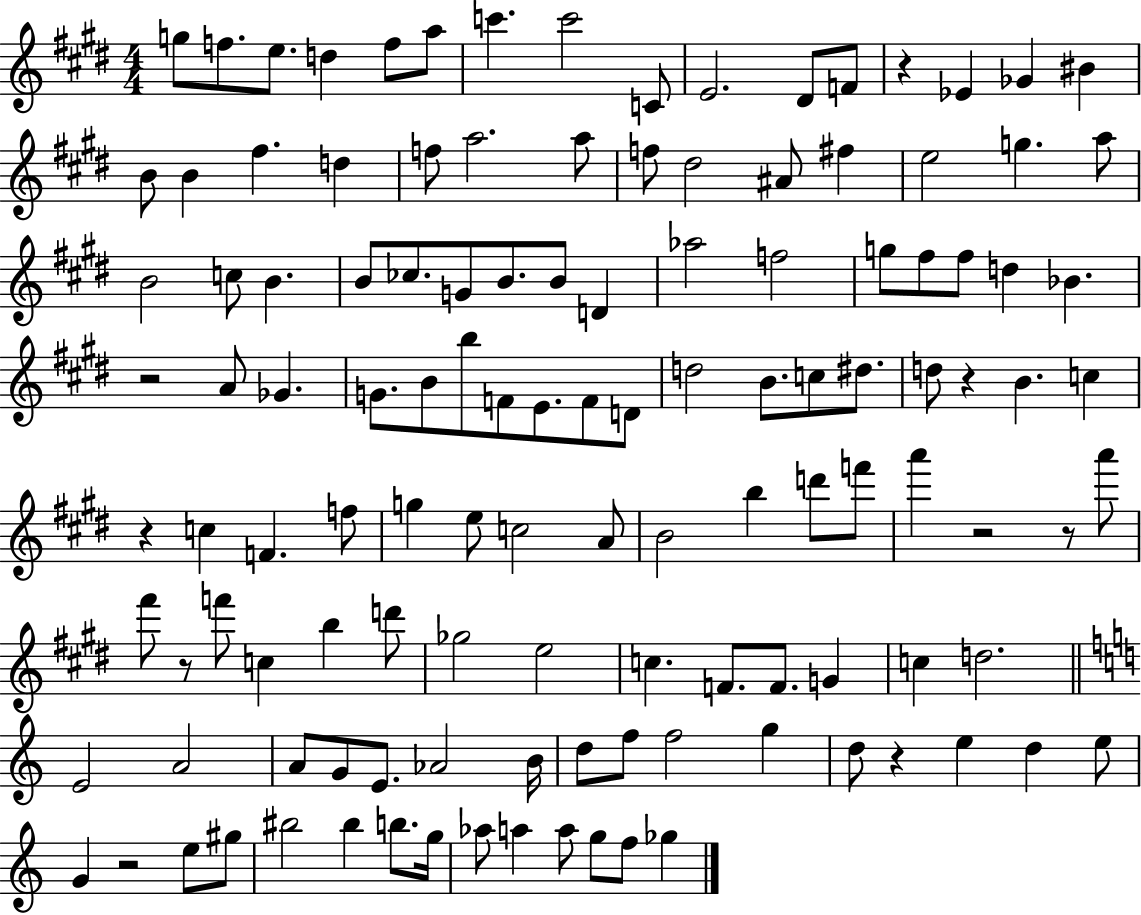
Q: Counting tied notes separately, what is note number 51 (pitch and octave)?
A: F4